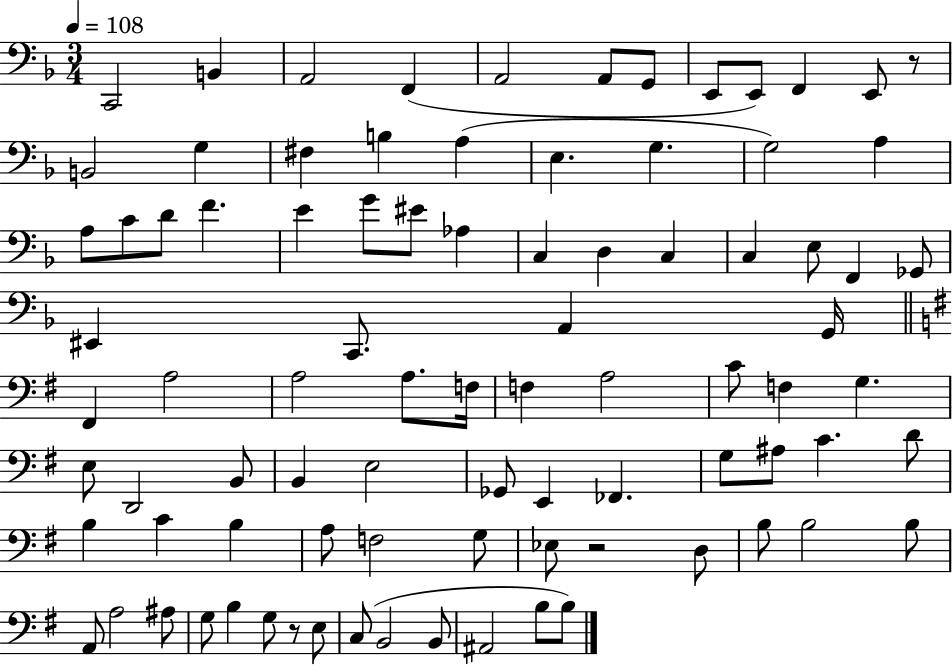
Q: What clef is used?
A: bass